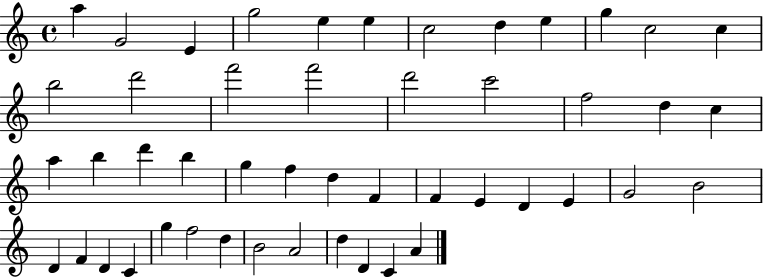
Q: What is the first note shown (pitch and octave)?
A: A5